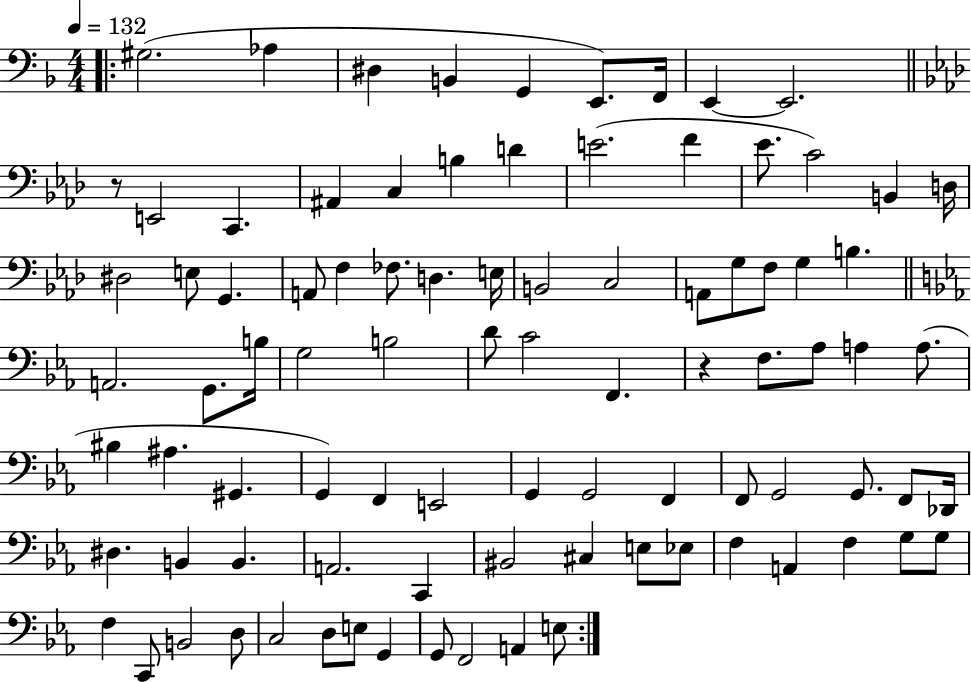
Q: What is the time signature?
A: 4/4